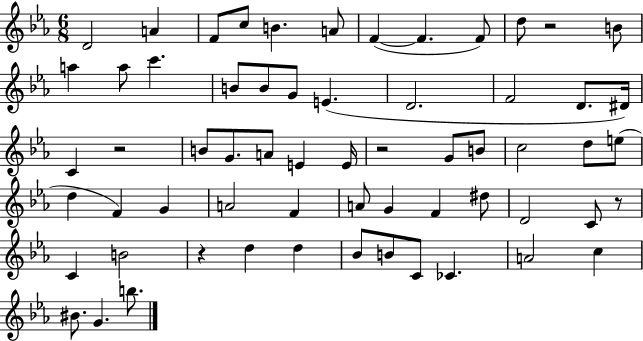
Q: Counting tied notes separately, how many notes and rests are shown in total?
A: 62